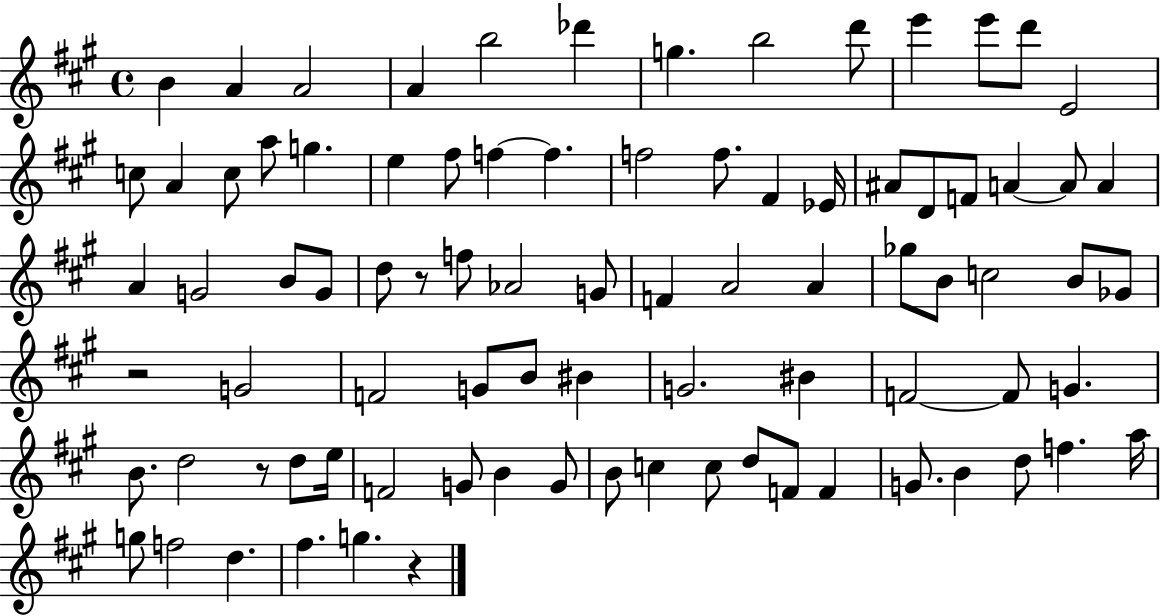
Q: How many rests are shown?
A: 4